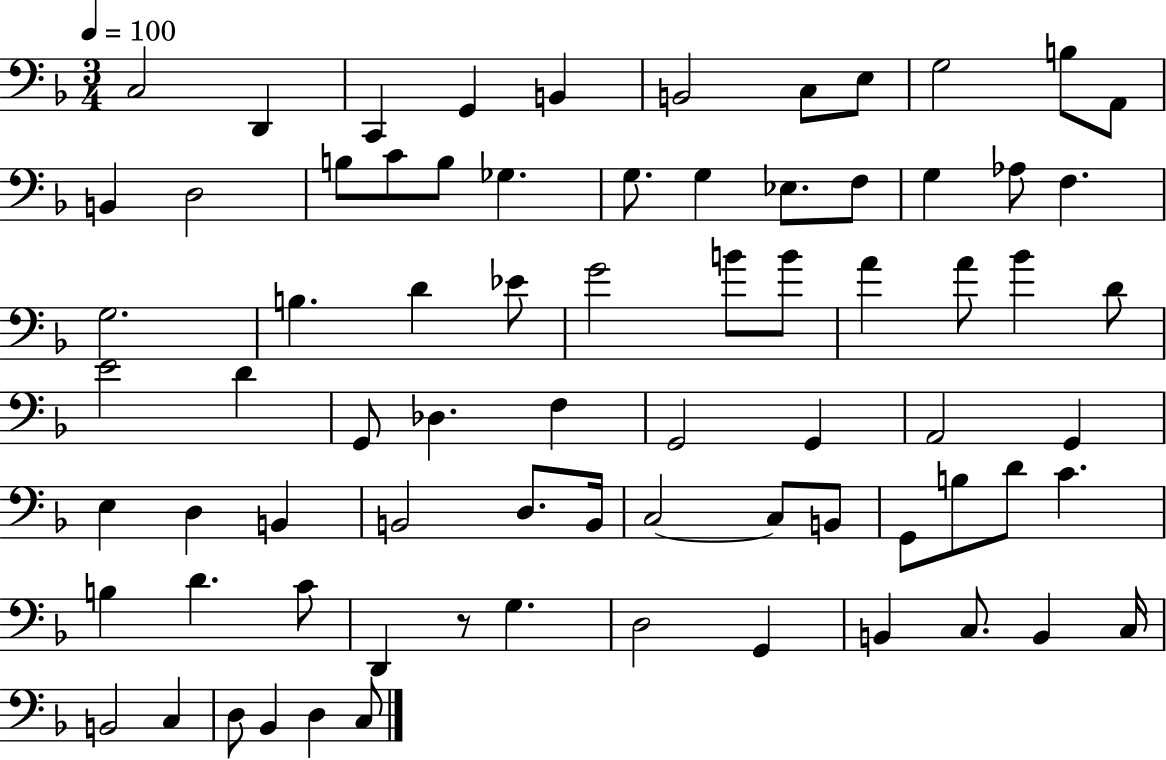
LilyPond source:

{
  \clef bass
  \numericTimeSignature
  \time 3/4
  \key f \major
  \tempo 4 = 100
  c2 d,4 | c,4 g,4 b,4 | b,2 c8 e8 | g2 b8 a,8 | \break b,4 d2 | b8 c'8 b8 ges4. | g8. g4 ees8. f8 | g4 aes8 f4. | \break g2. | b4. d'4 ees'8 | g'2 b'8 b'8 | a'4 a'8 bes'4 d'8 | \break e'2 d'4 | g,8 des4. f4 | g,2 g,4 | a,2 g,4 | \break e4 d4 b,4 | b,2 d8. b,16 | c2~ c8 b,8 | g,8 b8 d'8 c'4. | \break b4 d'4. c'8 | d,4 r8 g4. | d2 g,4 | b,4 c8. b,4 c16 | \break b,2 c4 | d8 bes,4 d4 c8 | \bar "|."
}